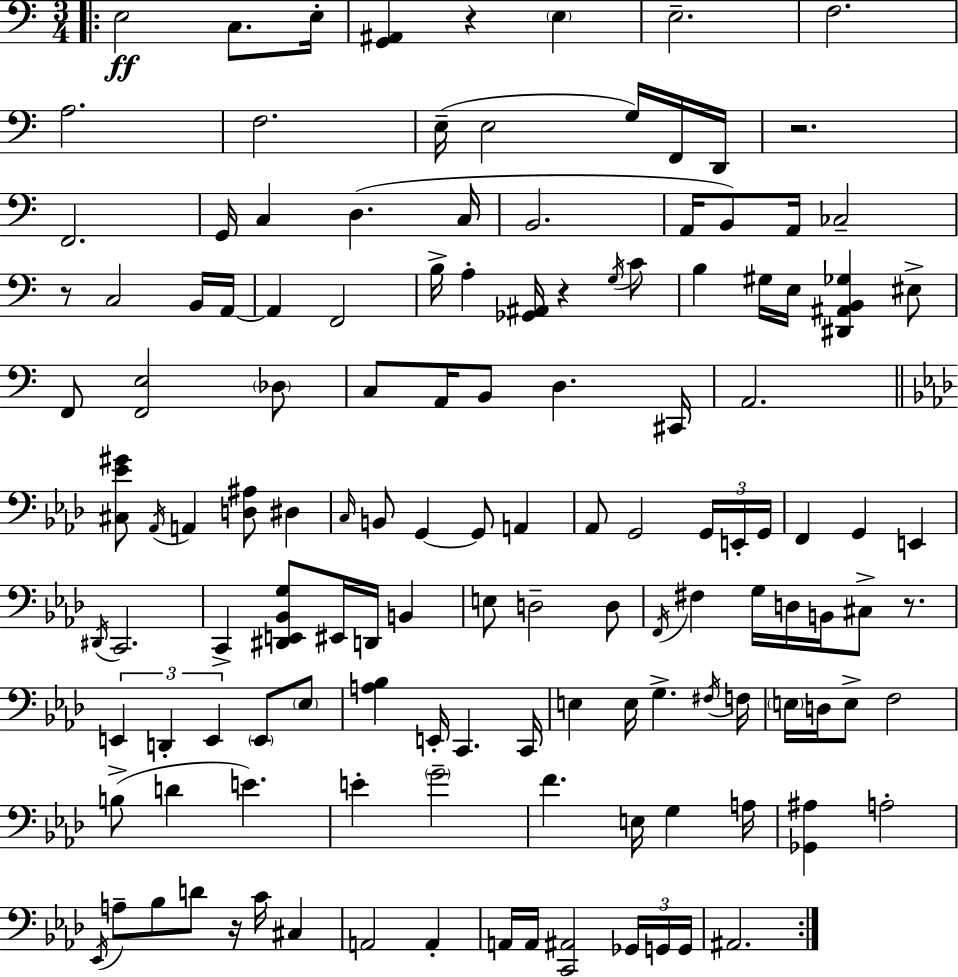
E3/h C3/e. E3/s [G2,A#2]/q R/q E3/q E3/h. F3/h. A3/h. F3/h. E3/s E3/h G3/s F2/s D2/s R/h. F2/h. G2/s C3/q D3/q. C3/s B2/h. A2/s B2/e A2/s Cb3/h R/e C3/h B2/s A2/s A2/q F2/h B3/s A3/q [Gb2,A#2]/s R/q {G3/s} C4/e B3/q G#3/s E3/s [D#2,A#2,B2,Gb3]/q E#3/e F2/e [F2,E3]/h Db3/e C3/e A2/s B2/e D3/q. C#2/s A2/h. [C#3,Eb4,G#4]/e {Ab2/s} A2/q [D3,A#3]/e D#3/q {C3/s} B2/e G2/q G2/e A2/q Ab2/e G2/h 3(G2/s E2/s G2/s) F2/q G2/q E2/q {D#2/s} C2/h. C2/q [D#2,E2,Bb2,G3]/e E#2/s D2/s B2/q E3/e D3/h D3/e {F2/s} F#3/q G3/s D3/s B2/s C#3/e R/e. 3(E2/q D2/q E2/q) E2/e Eb3/e [A3,Bb3]/q E2/s C2/q. C2/s E3/q E3/s G3/q. {F#3/s} F3/s E3/s D3/s E3/e F3/h B3/e D4/q E4/q. E4/q G4/h F4/q. E3/s G3/q A3/s [Gb2,A#3]/q A3/h {Eb2/s} A3/e Bb3/e D4/e R/s C4/s C#3/q A2/h A2/q A2/s A2/s [C2,A#2]/h 3(Gb2/s G2/s G2/s) A#2/h.